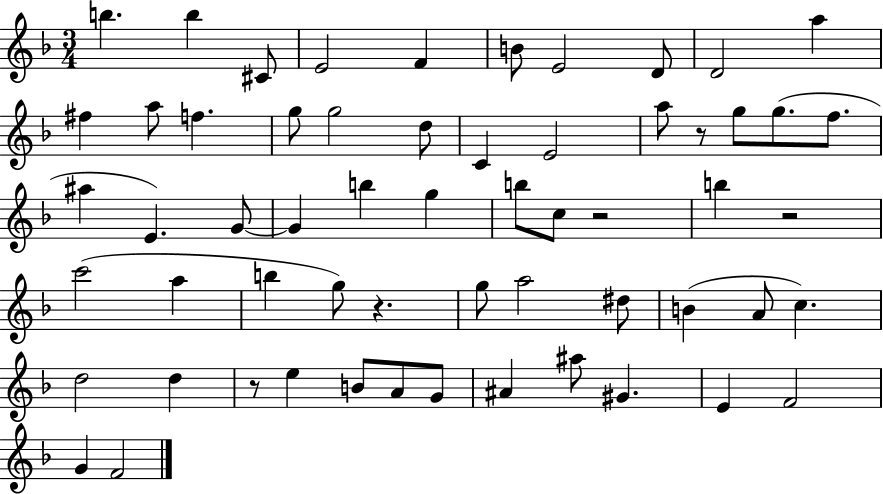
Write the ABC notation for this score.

X:1
T:
M:3/4
L:1/8
K:F
=b3 =b2 ^C | E4 F2 | =B E4 D | D4 a2 |
^f2 a =f3 | g g4 d | C2 E4 | a z g (g3/2 f3/2 |
^a2 E3) G- | G2 =b2 g2 | =b c z4 | =b2 z4 |
(c'4 a2 | =b2 g) z3 | g a4 ^d | (=B2 A c3) |
d4 d2 | z e2 =B A G | ^A2 ^a ^G3 | E2 F4 |
G2 F4 |]